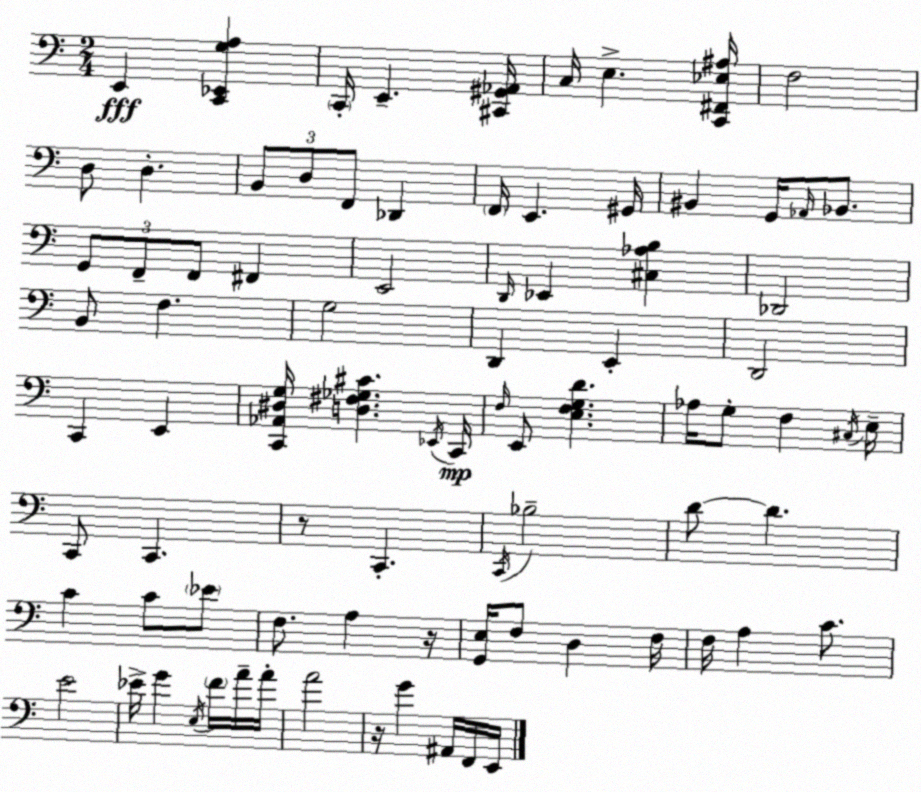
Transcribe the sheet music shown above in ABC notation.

X:1
T:
M:2/4
L:1/8
K:C clef=bass
!fff!E,,2 [C,,_E,,G,A,]2 | .C,,/2 !tenuto!E,,3 [^C,,^G,,_A,,]/2 | C,/2 !accent!E,3 [C,,^F,,_E,^A,]/2 | F,4 |
D, .D,3 | (3B,, D, F,, _D,,2 | F,,/2 E,,3 ^G,,/2 | ^B,,2 G,,/2 {_A,,/2} _B,,3/2 |
(3G,, !tenuto!F,, F,, ^F,,2 | E,,4 | {D,,/2} _E,,2 [^C,_A,B,]2 | _D,,4 |
B,, F,3 | G,4 | D,,2 .E,,2 | D,,4 |
C,,2 E,,2 | [C,,_A,,^D,G,]/2 [=D,^F,_G,^C]3 {/_E,,/2} !mp!=C,,/2 | {F,/2} E,, [E,F,G,D]3 | _A,/2 .G, F,2 {/^C,/2} !tenuto!E,/2 |
C,, C,,3 | z .C,,3 | {/C,,/2} !tenuto!_B,4 | D- D3 |
C2 C _E | F,3/2 A,2 z/2 | [G,,E,]/2 F, D,2 F,/2 | F,/2 A,2 C3/2 |
E4 | !accent!_E/2 G2 {/=E,/2} F/2 !tenuto!A/2 .A/2 | A4 | z/2 G2 ^A,,/2 F,,/2 E,,/2 |]